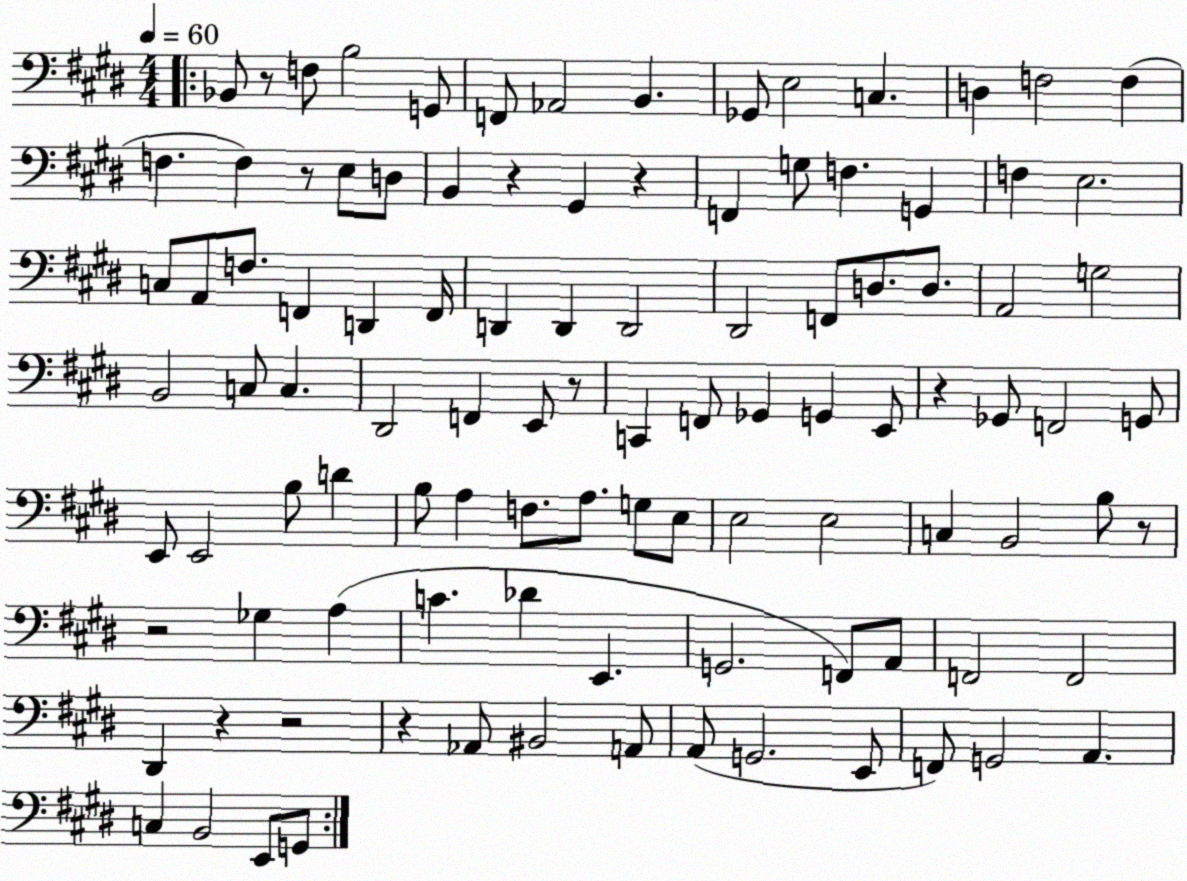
X:1
T:
M:4/4
L:1/8
Q:1/4=60
K:E clef=bass
|: _B,, z =F, =B,4 =G,, | =F,, _A,,4 B,,3 | _G,, E,4 =C,3 | =D,2 =F,4 (=F,2 |
=F,3 =F,2) z E, =D, | B,,2 z2 G,,2 z2 | =F,,2 =G, =F,3 =G,,2 | =F,2 E,6 |
=C, A,, =F,3/2 =F,,2 =D,,2 =F,,/2 | =D,,2 =D,,2 =D,,4 | D,,4 =F,, =D,3/2 =D,3/2 | A,,4 =G,4 |
B,,4 =C, =C,3 | D,,4 =F,,2 E,, z | =C,,2 =F,, _G,,2 =G,,2 E,, | z2 _G,, =F,,4 =G,, |
E,, E,,4 B, =D2 | B, A,2 =F,3/2 A,3/2 =G, E, | E,4 E,4 | =C,2 B,,4 B, z |
z4 _G,2 (A,2 | =C3 _D2 E,,3 | =G,,6 =F,,) A,, | =F,,4 =F,,4 |
D,,2 z2 z4 | z2 _A,, ^B,,4 =A,, | (A,, =G,,6 E,, | =F,,) =G,,4 A,,3 |
=C,2 B,,4 E,, =G,, :|